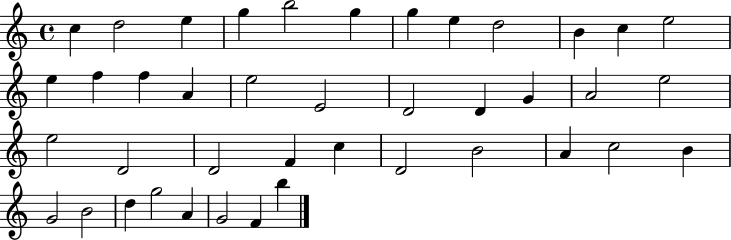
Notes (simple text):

C5/q D5/h E5/q G5/q B5/h G5/q G5/q E5/q D5/h B4/q C5/q E5/h E5/q F5/q F5/q A4/q E5/h E4/h D4/h D4/q G4/q A4/h E5/h E5/h D4/h D4/h F4/q C5/q D4/h B4/h A4/q C5/h B4/q G4/h B4/h D5/q G5/h A4/q G4/h F4/q B5/q